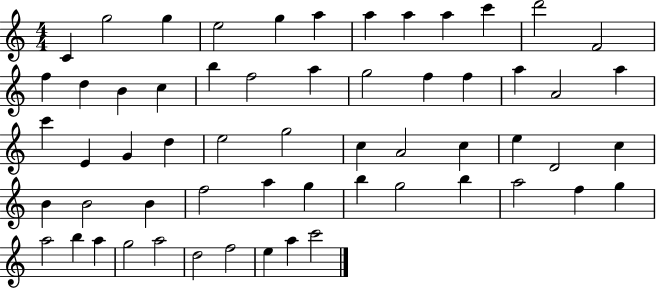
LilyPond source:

{
  \clef treble
  \numericTimeSignature
  \time 4/4
  \key c \major
  c'4 g''2 g''4 | e''2 g''4 a''4 | a''4 a''4 a''4 c'''4 | d'''2 f'2 | \break f''4 d''4 b'4 c''4 | b''4 f''2 a''4 | g''2 f''4 f''4 | a''4 a'2 a''4 | \break c'''4 e'4 g'4 d''4 | e''2 g''2 | c''4 a'2 c''4 | e''4 d'2 c''4 | \break b'4 b'2 b'4 | f''2 a''4 g''4 | b''4 g''2 b''4 | a''2 f''4 g''4 | \break a''2 b''4 a''4 | g''2 a''2 | d''2 f''2 | e''4 a''4 c'''2 | \break \bar "|."
}